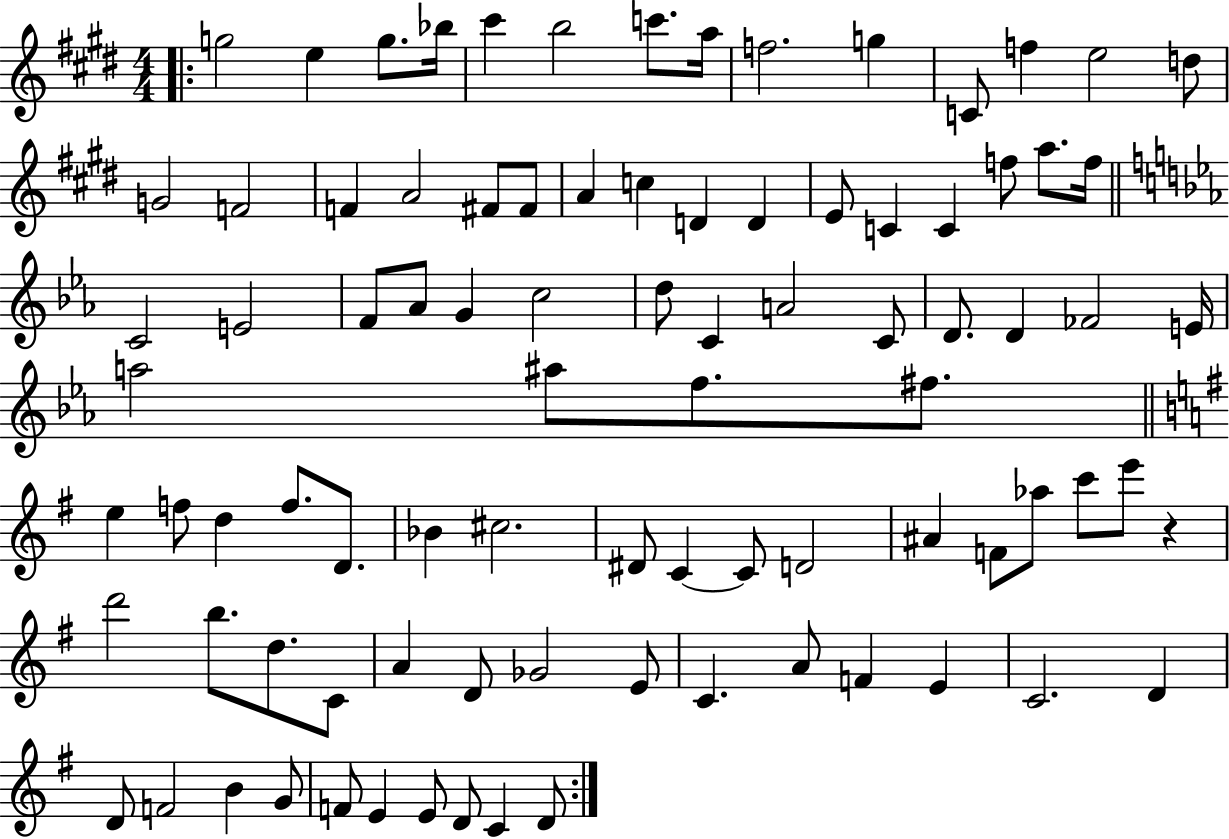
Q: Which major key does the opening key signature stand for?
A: E major